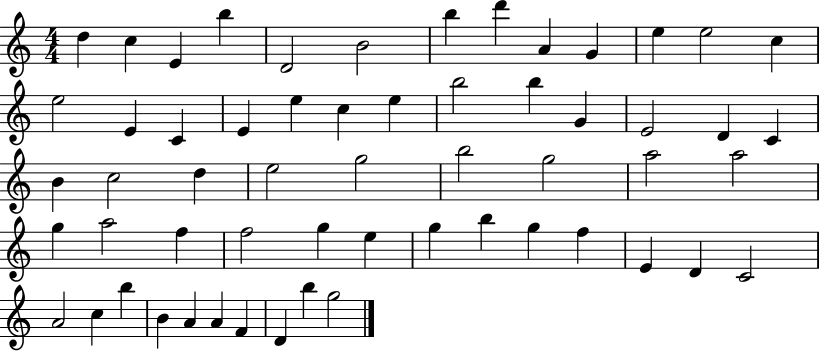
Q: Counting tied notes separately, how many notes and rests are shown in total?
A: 58